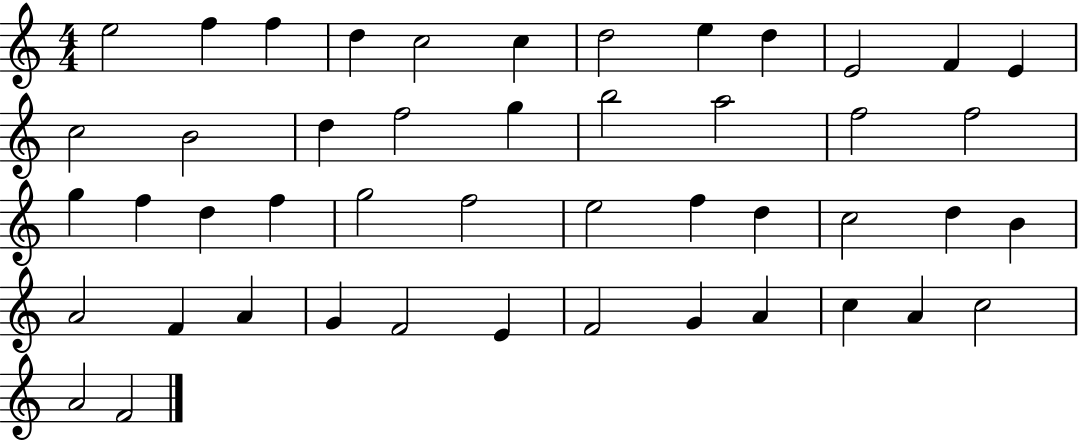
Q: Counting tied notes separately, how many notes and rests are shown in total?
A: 47